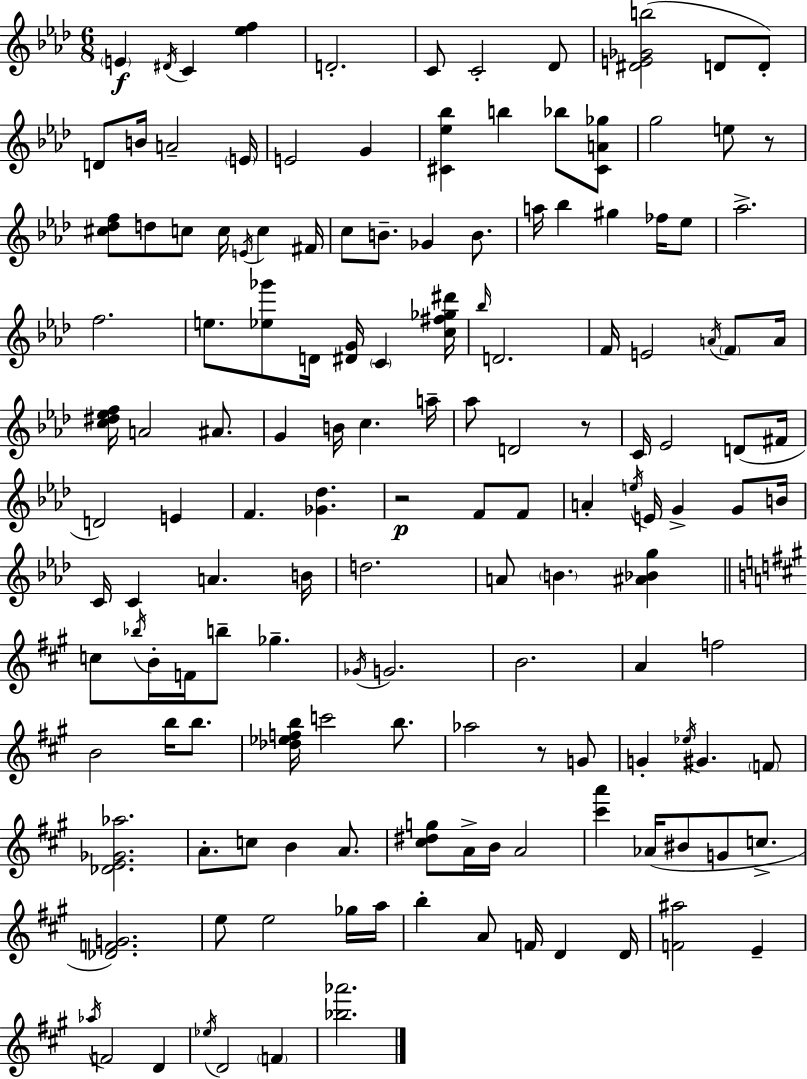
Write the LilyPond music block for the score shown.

{
  \clef treble
  \numericTimeSignature
  \time 6/8
  \key f \minor
  \parenthesize e'4\f \acciaccatura { dis'16 } c'4 <ees'' f''>4 | d'2.-. | c'8 c'2-. des'8 | <dis' e' ges' b''>2( d'8 d'8-.) | \break d'8 b'16 a'2-- \parenthesize e'16 | e'2 g'4 | <cis' ees'' bes''>4 b''4 bes''8 <cis' a' ges''>8 | g''2 e''8 r8 | \break <cis'' des'' f''>8 d''8 c''8 c''16 \acciaccatura { e'16 } c''4 fis'16 | c''8 b'8.-- ges'4 b'8. | a''16 bes''4 gis''4 fes''16 ees''8 | aes''2.-> | \break f''2. | e''8. <ees'' ges'''>8 d'16 <dis' g'>16 \parenthesize c'4 <c'' fis'' ges'' dis'''>16 | \grace { bes''16 } d'2. | f'16 e'2 \acciaccatura { a'16 } \parenthesize f'8 a'16 | \break <c'' dis'' ees'' f''>16 a'2 ais'8. | g'4 b'16 c''4. a''16-- | aes''8 d'2 r8 | c'16 ees'2 d'8( fis'16 | \break d'2) e'4 | f'4. <ges' des''>4. | r2\p f'8 f'8 | a'4-. \acciaccatura { e''16 } e'16 g'4-> g'8 b'16 | \break c'16 c'4 a'4. b'16 | d''2. | a'8 \parenthesize b'4. <ais' bes' g''>4 | \bar "||" \break \key a \major c''8 \acciaccatura { bes''16 } b'16-. f'16 b''8-- ges''4.-- | \acciaccatura { ges'16 } g'2. | b'2. | a'4 f''2 | \break b'2 b''16 b''8. | <des'' ees'' f'' b''>16 c'''2 b''8. | aes''2 r8 g'8 | g'4-. \acciaccatura { ees''16 } gis'4. \parenthesize f'8 | \break <des' e' ges' aes''>2. | a'8.-. c''8 b'4 a'8. | <cis'' dis'' g''>8 a'16-> b'16 a'2 | <cis''' a'''>4 aes'16( bis'8 g'8 c''8.-> | \break <des' f' g'>2.) | e''8 e''2 ges''16 a''16 | b''4-. a'8 f'16 d'4 d'16 | <f' ais''>2 e'4-- | \break \acciaccatura { aes''16 } f'2 d'4 | \acciaccatura { ees''16 } d'2 \parenthesize f'4 | <bes'' aes'''>2. | \bar "|."
}